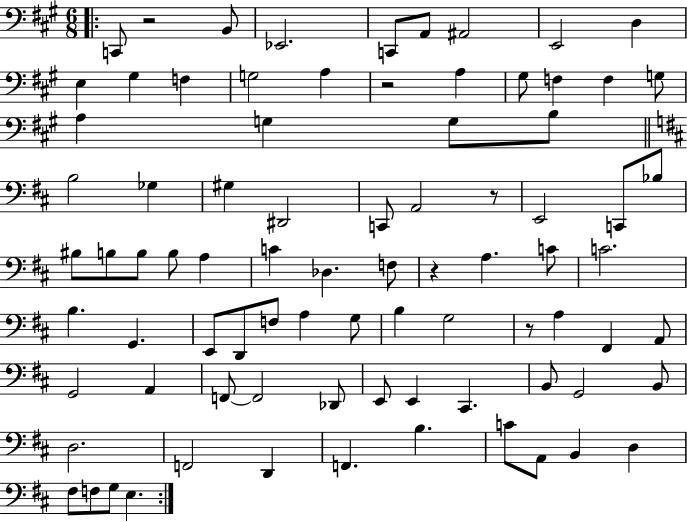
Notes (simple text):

C2/e R/h B2/e Eb2/h. C2/e A2/e A#2/h E2/h D3/q E3/q G#3/q F3/q G3/h A3/q R/h A3/q G#3/e F3/q F3/q G3/e A3/q G3/q G3/e B3/e B3/h Gb3/q G#3/q D#2/h C2/e A2/h R/e E2/h C2/e Bb3/e B#3/e B3/e B3/e B3/e A3/q C4/q Db3/q. F3/e R/q A3/q. C4/e C4/h. B3/q. G2/q. E2/e D2/e F3/e A3/q G3/e B3/q G3/h R/e A3/q F#2/q A2/e G2/h A2/q F2/e F2/h Db2/e E2/e E2/q C#2/q. B2/e G2/h B2/e D3/h. F2/h D2/q F2/q. B3/q. C4/e A2/e B2/q D3/q F#3/e F3/e G3/e E3/q.